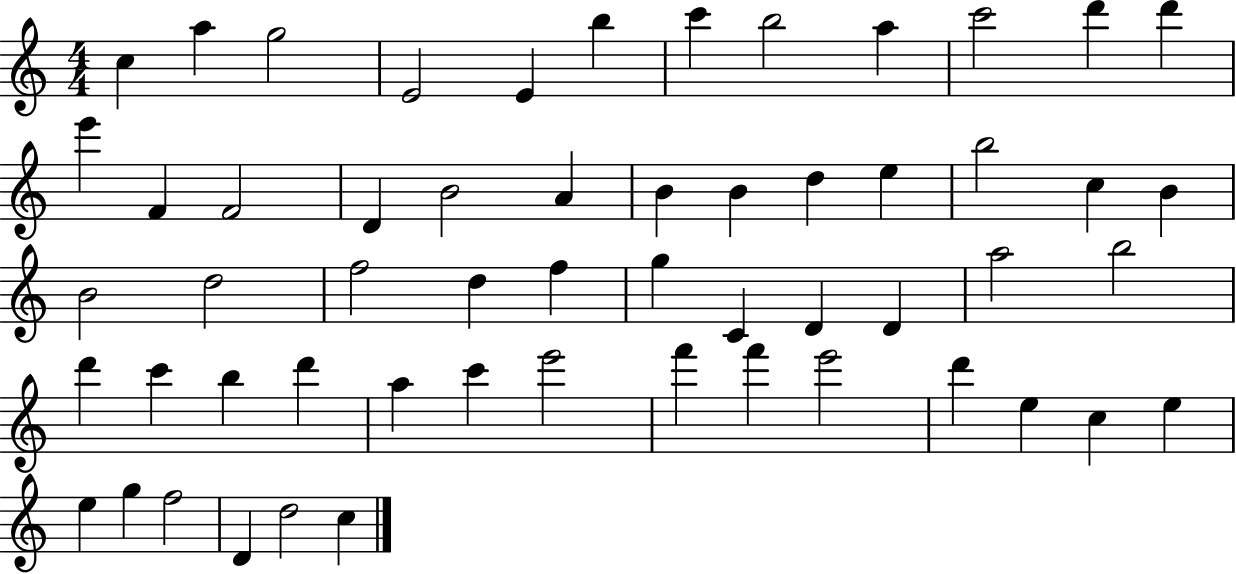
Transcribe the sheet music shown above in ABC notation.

X:1
T:
M:4/4
L:1/8
K:C
c2 a2 g4 | E4 E2 b2 | c'2 b4 a2 | c'4 d'2 d'2 |
e'2 F2 F4 | D2 B4 A2 | B2 B2 d2 e2 | b4 c2 B2 |
B4 d4 | f4 d2 f2 | g2 C2 D2 D2 | a4 b4 |
d'2 c'2 b2 d'2 | a2 c'2 e'4 | f'2 f'2 e'4 | d'2 e2 c2 e2 |
e2 g2 f4 | D2 d4 c2 |]